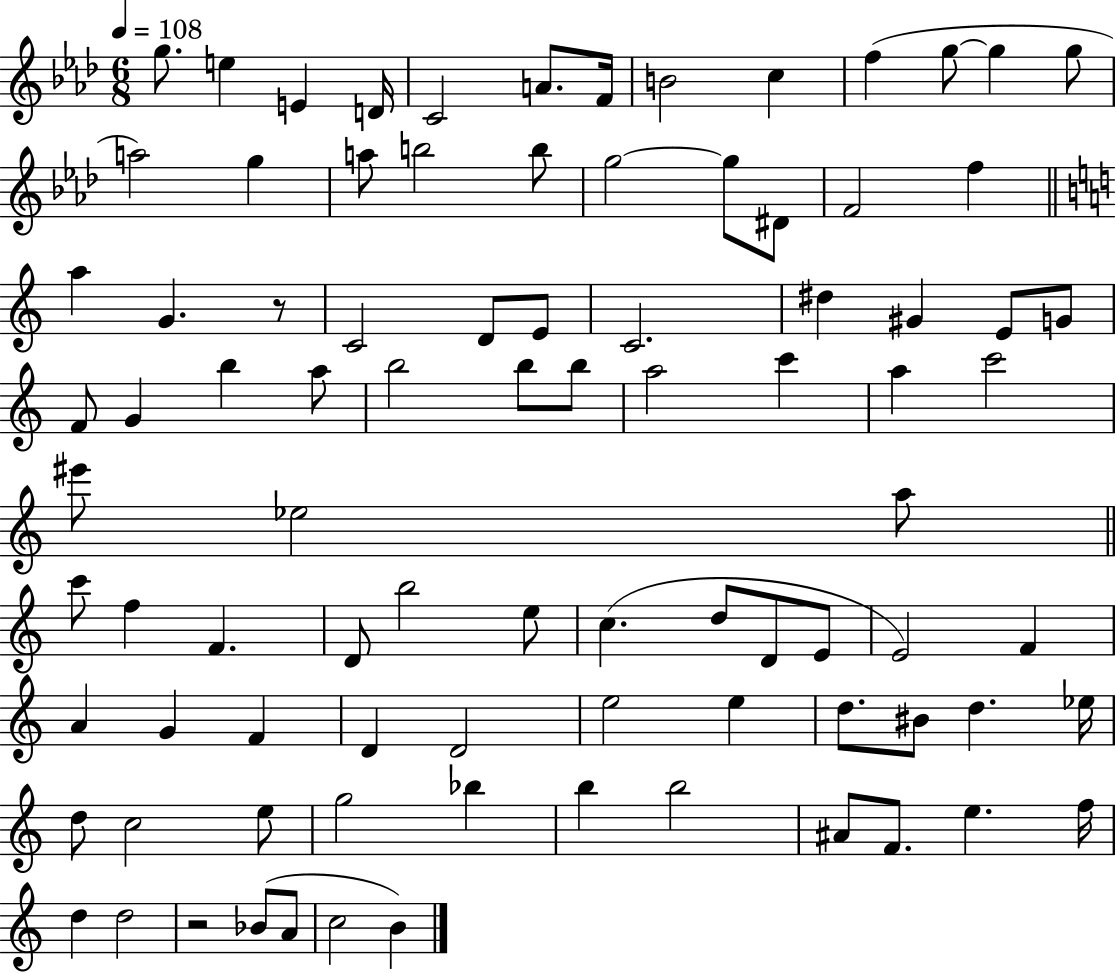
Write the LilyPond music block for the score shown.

{
  \clef treble
  \numericTimeSignature
  \time 6/8
  \key aes \major
  \tempo 4 = 108
  g''8. e''4 e'4 d'16 | c'2 a'8. f'16 | b'2 c''4 | f''4( g''8~ g''4 g''8 | \break a''2) g''4 | a''8 b''2 b''8 | g''2~ g''8 dis'8 | f'2 f''4 | \break \bar "||" \break \key c \major a''4 g'4. r8 | c'2 d'8 e'8 | c'2. | dis''4 gis'4 e'8 g'8 | \break f'8 g'4 b''4 a''8 | b''2 b''8 b''8 | a''2 c'''4 | a''4 c'''2 | \break eis'''8 ees''2 a''8 | \bar "||" \break \key a \minor c'''8 f''4 f'4. | d'8 b''2 e''8 | c''4.( d''8 d'8 e'8 | e'2) f'4 | \break a'4 g'4 f'4 | d'4 d'2 | e''2 e''4 | d''8. bis'8 d''4. ees''16 | \break d''8 c''2 e''8 | g''2 bes''4 | b''4 b''2 | ais'8 f'8. e''4. f''16 | \break d''4 d''2 | r2 bes'8( a'8 | c''2 b'4) | \bar "|."
}